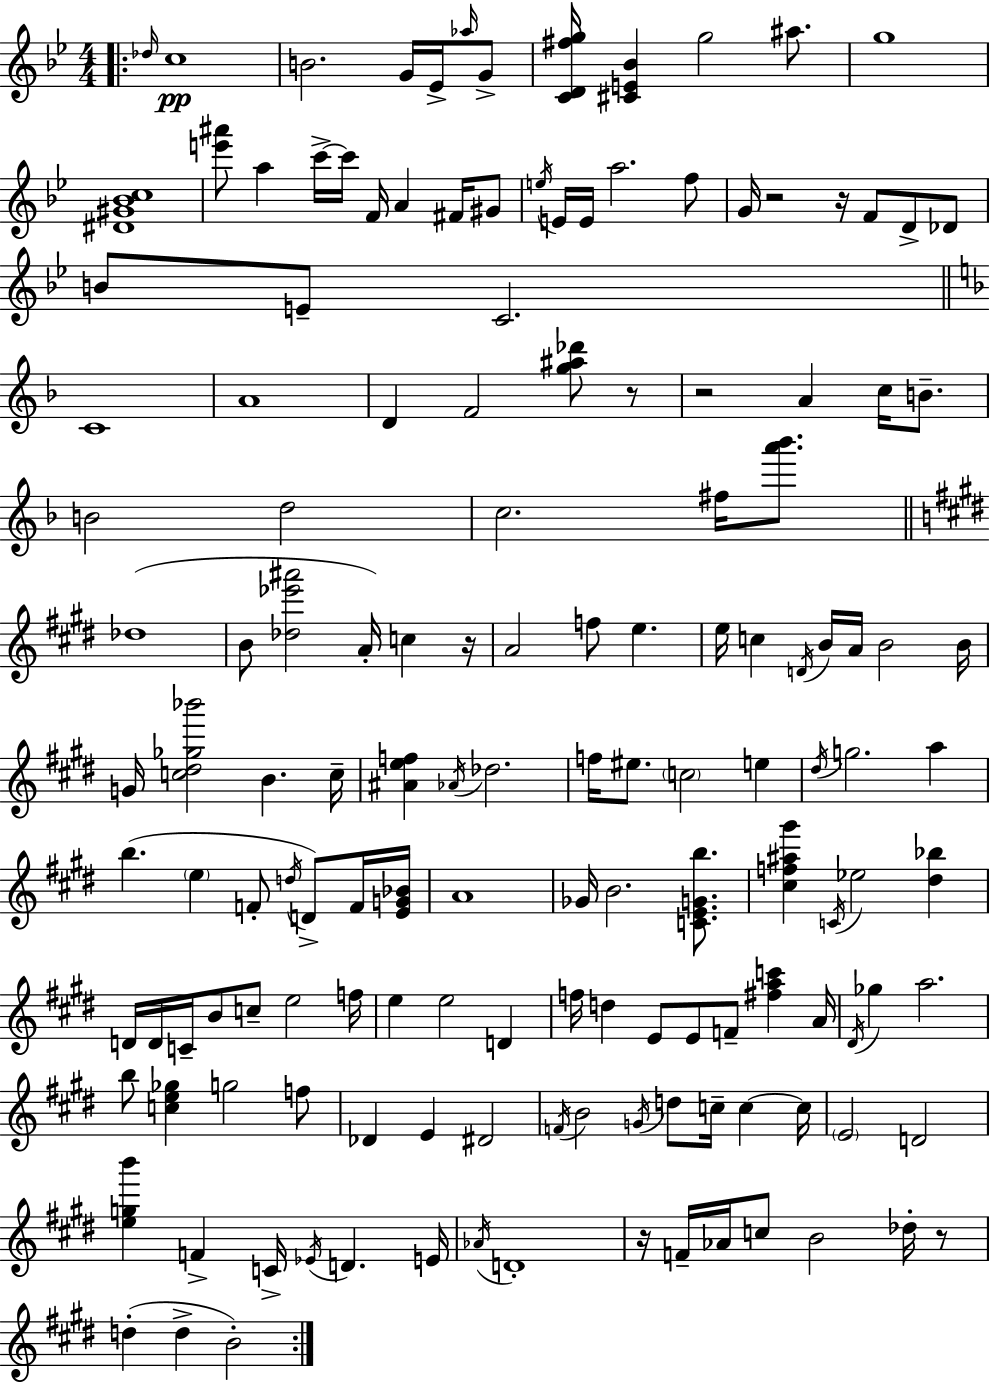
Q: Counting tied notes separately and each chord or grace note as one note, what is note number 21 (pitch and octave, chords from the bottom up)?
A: G#4